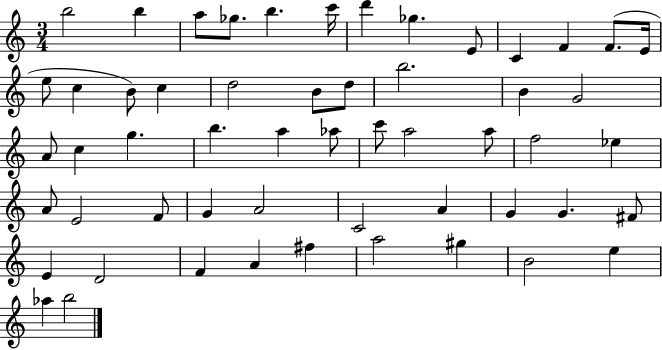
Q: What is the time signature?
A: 3/4